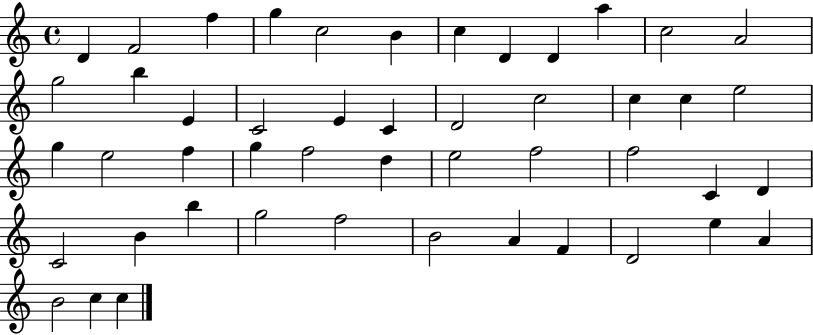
X:1
T:
M:C
L:1/8
K:C
D2 F4 f2 | g2 c4 B2 | c2 D2 D2 a2 | c4 A4 |
g4 b2 E2 | C4 E2 C2 | D4 c4 | c2 c2 e4 |
g2 e4 f2 | g2 f4 d2 | e4 f4 | f4 C2 D2 |
C4 B2 b2 | g4 f4 | B4 A2 F2 | D4 e2 A2 |
B4 c2 c2 |]